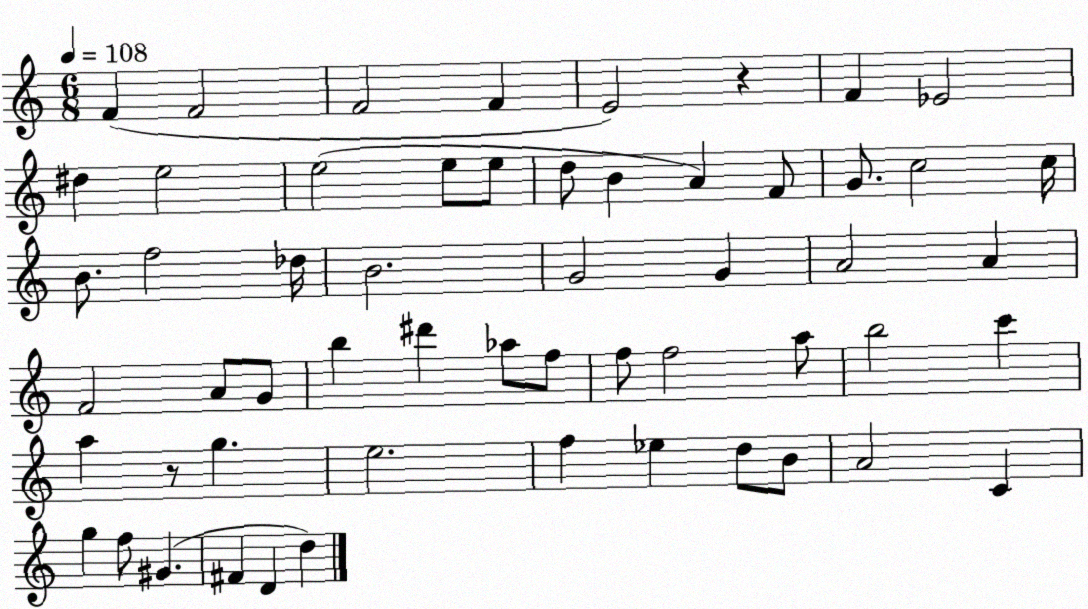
X:1
T:
M:6/8
L:1/8
Q:1/4=108
K:C
(F2 F4 | F4 F2 | E4) z2 | F2 _E4 |
^d2 e4 | (e4 e e | d B2 A2) F | G3/2 c4 c/2 |
B3/2 f4 _d/2 | B6 | G4 G2 | A4 A2 |
F4 A G | b2 ^d'2 _a f | f f4 a | b4 c'2 |
a2 z g3 | e6 | f2 _e2 d B | A4 C2 |
g2 f (^G3 | ^F2 D2 d2) |]